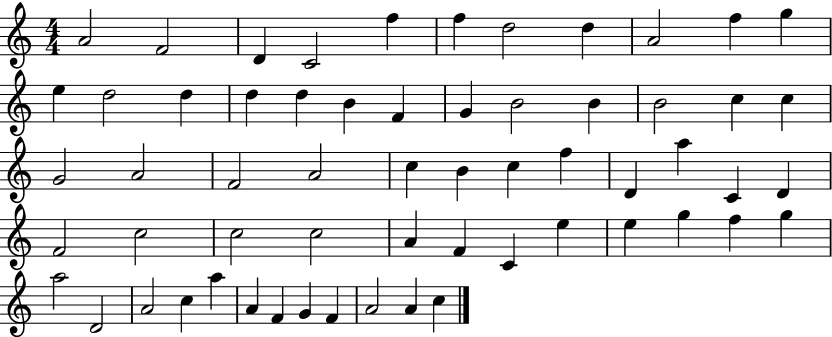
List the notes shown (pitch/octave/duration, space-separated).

A4/h F4/h D4/q C4/h F5/q F5/q D5/h D5/q A4/h F5/q G5/q E5/q D5/h D5/q D5/q D5/q B4/q F4/q G4/q B4/h B4/q B4/h C5/q C5/q G4/h A4/h F4/h A4/h C5/q B4/q C5/q F5/q D4/q A5/q C4/q D4/q F4/h C5/h C5/h C5/h A4/q F4/q C4/q E5/q E5/q G5/q F5/q G5/q A5/h D4/h A4/h C5/q A5/q A4/q F4/q G4/q F4/q A4/h A4/q C5/q